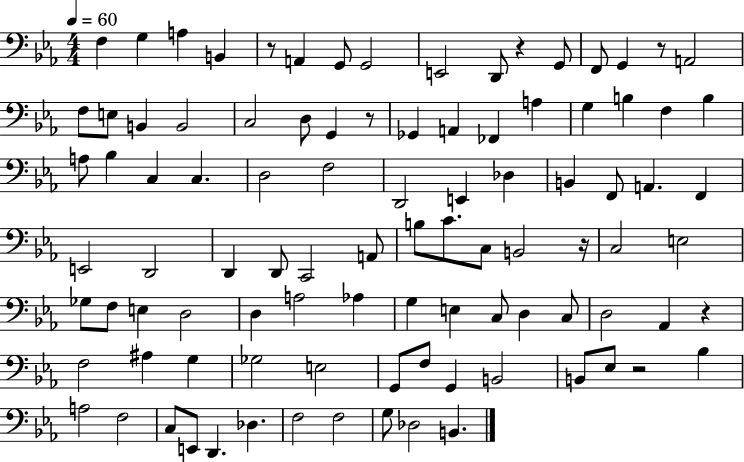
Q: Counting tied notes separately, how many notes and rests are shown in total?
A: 97